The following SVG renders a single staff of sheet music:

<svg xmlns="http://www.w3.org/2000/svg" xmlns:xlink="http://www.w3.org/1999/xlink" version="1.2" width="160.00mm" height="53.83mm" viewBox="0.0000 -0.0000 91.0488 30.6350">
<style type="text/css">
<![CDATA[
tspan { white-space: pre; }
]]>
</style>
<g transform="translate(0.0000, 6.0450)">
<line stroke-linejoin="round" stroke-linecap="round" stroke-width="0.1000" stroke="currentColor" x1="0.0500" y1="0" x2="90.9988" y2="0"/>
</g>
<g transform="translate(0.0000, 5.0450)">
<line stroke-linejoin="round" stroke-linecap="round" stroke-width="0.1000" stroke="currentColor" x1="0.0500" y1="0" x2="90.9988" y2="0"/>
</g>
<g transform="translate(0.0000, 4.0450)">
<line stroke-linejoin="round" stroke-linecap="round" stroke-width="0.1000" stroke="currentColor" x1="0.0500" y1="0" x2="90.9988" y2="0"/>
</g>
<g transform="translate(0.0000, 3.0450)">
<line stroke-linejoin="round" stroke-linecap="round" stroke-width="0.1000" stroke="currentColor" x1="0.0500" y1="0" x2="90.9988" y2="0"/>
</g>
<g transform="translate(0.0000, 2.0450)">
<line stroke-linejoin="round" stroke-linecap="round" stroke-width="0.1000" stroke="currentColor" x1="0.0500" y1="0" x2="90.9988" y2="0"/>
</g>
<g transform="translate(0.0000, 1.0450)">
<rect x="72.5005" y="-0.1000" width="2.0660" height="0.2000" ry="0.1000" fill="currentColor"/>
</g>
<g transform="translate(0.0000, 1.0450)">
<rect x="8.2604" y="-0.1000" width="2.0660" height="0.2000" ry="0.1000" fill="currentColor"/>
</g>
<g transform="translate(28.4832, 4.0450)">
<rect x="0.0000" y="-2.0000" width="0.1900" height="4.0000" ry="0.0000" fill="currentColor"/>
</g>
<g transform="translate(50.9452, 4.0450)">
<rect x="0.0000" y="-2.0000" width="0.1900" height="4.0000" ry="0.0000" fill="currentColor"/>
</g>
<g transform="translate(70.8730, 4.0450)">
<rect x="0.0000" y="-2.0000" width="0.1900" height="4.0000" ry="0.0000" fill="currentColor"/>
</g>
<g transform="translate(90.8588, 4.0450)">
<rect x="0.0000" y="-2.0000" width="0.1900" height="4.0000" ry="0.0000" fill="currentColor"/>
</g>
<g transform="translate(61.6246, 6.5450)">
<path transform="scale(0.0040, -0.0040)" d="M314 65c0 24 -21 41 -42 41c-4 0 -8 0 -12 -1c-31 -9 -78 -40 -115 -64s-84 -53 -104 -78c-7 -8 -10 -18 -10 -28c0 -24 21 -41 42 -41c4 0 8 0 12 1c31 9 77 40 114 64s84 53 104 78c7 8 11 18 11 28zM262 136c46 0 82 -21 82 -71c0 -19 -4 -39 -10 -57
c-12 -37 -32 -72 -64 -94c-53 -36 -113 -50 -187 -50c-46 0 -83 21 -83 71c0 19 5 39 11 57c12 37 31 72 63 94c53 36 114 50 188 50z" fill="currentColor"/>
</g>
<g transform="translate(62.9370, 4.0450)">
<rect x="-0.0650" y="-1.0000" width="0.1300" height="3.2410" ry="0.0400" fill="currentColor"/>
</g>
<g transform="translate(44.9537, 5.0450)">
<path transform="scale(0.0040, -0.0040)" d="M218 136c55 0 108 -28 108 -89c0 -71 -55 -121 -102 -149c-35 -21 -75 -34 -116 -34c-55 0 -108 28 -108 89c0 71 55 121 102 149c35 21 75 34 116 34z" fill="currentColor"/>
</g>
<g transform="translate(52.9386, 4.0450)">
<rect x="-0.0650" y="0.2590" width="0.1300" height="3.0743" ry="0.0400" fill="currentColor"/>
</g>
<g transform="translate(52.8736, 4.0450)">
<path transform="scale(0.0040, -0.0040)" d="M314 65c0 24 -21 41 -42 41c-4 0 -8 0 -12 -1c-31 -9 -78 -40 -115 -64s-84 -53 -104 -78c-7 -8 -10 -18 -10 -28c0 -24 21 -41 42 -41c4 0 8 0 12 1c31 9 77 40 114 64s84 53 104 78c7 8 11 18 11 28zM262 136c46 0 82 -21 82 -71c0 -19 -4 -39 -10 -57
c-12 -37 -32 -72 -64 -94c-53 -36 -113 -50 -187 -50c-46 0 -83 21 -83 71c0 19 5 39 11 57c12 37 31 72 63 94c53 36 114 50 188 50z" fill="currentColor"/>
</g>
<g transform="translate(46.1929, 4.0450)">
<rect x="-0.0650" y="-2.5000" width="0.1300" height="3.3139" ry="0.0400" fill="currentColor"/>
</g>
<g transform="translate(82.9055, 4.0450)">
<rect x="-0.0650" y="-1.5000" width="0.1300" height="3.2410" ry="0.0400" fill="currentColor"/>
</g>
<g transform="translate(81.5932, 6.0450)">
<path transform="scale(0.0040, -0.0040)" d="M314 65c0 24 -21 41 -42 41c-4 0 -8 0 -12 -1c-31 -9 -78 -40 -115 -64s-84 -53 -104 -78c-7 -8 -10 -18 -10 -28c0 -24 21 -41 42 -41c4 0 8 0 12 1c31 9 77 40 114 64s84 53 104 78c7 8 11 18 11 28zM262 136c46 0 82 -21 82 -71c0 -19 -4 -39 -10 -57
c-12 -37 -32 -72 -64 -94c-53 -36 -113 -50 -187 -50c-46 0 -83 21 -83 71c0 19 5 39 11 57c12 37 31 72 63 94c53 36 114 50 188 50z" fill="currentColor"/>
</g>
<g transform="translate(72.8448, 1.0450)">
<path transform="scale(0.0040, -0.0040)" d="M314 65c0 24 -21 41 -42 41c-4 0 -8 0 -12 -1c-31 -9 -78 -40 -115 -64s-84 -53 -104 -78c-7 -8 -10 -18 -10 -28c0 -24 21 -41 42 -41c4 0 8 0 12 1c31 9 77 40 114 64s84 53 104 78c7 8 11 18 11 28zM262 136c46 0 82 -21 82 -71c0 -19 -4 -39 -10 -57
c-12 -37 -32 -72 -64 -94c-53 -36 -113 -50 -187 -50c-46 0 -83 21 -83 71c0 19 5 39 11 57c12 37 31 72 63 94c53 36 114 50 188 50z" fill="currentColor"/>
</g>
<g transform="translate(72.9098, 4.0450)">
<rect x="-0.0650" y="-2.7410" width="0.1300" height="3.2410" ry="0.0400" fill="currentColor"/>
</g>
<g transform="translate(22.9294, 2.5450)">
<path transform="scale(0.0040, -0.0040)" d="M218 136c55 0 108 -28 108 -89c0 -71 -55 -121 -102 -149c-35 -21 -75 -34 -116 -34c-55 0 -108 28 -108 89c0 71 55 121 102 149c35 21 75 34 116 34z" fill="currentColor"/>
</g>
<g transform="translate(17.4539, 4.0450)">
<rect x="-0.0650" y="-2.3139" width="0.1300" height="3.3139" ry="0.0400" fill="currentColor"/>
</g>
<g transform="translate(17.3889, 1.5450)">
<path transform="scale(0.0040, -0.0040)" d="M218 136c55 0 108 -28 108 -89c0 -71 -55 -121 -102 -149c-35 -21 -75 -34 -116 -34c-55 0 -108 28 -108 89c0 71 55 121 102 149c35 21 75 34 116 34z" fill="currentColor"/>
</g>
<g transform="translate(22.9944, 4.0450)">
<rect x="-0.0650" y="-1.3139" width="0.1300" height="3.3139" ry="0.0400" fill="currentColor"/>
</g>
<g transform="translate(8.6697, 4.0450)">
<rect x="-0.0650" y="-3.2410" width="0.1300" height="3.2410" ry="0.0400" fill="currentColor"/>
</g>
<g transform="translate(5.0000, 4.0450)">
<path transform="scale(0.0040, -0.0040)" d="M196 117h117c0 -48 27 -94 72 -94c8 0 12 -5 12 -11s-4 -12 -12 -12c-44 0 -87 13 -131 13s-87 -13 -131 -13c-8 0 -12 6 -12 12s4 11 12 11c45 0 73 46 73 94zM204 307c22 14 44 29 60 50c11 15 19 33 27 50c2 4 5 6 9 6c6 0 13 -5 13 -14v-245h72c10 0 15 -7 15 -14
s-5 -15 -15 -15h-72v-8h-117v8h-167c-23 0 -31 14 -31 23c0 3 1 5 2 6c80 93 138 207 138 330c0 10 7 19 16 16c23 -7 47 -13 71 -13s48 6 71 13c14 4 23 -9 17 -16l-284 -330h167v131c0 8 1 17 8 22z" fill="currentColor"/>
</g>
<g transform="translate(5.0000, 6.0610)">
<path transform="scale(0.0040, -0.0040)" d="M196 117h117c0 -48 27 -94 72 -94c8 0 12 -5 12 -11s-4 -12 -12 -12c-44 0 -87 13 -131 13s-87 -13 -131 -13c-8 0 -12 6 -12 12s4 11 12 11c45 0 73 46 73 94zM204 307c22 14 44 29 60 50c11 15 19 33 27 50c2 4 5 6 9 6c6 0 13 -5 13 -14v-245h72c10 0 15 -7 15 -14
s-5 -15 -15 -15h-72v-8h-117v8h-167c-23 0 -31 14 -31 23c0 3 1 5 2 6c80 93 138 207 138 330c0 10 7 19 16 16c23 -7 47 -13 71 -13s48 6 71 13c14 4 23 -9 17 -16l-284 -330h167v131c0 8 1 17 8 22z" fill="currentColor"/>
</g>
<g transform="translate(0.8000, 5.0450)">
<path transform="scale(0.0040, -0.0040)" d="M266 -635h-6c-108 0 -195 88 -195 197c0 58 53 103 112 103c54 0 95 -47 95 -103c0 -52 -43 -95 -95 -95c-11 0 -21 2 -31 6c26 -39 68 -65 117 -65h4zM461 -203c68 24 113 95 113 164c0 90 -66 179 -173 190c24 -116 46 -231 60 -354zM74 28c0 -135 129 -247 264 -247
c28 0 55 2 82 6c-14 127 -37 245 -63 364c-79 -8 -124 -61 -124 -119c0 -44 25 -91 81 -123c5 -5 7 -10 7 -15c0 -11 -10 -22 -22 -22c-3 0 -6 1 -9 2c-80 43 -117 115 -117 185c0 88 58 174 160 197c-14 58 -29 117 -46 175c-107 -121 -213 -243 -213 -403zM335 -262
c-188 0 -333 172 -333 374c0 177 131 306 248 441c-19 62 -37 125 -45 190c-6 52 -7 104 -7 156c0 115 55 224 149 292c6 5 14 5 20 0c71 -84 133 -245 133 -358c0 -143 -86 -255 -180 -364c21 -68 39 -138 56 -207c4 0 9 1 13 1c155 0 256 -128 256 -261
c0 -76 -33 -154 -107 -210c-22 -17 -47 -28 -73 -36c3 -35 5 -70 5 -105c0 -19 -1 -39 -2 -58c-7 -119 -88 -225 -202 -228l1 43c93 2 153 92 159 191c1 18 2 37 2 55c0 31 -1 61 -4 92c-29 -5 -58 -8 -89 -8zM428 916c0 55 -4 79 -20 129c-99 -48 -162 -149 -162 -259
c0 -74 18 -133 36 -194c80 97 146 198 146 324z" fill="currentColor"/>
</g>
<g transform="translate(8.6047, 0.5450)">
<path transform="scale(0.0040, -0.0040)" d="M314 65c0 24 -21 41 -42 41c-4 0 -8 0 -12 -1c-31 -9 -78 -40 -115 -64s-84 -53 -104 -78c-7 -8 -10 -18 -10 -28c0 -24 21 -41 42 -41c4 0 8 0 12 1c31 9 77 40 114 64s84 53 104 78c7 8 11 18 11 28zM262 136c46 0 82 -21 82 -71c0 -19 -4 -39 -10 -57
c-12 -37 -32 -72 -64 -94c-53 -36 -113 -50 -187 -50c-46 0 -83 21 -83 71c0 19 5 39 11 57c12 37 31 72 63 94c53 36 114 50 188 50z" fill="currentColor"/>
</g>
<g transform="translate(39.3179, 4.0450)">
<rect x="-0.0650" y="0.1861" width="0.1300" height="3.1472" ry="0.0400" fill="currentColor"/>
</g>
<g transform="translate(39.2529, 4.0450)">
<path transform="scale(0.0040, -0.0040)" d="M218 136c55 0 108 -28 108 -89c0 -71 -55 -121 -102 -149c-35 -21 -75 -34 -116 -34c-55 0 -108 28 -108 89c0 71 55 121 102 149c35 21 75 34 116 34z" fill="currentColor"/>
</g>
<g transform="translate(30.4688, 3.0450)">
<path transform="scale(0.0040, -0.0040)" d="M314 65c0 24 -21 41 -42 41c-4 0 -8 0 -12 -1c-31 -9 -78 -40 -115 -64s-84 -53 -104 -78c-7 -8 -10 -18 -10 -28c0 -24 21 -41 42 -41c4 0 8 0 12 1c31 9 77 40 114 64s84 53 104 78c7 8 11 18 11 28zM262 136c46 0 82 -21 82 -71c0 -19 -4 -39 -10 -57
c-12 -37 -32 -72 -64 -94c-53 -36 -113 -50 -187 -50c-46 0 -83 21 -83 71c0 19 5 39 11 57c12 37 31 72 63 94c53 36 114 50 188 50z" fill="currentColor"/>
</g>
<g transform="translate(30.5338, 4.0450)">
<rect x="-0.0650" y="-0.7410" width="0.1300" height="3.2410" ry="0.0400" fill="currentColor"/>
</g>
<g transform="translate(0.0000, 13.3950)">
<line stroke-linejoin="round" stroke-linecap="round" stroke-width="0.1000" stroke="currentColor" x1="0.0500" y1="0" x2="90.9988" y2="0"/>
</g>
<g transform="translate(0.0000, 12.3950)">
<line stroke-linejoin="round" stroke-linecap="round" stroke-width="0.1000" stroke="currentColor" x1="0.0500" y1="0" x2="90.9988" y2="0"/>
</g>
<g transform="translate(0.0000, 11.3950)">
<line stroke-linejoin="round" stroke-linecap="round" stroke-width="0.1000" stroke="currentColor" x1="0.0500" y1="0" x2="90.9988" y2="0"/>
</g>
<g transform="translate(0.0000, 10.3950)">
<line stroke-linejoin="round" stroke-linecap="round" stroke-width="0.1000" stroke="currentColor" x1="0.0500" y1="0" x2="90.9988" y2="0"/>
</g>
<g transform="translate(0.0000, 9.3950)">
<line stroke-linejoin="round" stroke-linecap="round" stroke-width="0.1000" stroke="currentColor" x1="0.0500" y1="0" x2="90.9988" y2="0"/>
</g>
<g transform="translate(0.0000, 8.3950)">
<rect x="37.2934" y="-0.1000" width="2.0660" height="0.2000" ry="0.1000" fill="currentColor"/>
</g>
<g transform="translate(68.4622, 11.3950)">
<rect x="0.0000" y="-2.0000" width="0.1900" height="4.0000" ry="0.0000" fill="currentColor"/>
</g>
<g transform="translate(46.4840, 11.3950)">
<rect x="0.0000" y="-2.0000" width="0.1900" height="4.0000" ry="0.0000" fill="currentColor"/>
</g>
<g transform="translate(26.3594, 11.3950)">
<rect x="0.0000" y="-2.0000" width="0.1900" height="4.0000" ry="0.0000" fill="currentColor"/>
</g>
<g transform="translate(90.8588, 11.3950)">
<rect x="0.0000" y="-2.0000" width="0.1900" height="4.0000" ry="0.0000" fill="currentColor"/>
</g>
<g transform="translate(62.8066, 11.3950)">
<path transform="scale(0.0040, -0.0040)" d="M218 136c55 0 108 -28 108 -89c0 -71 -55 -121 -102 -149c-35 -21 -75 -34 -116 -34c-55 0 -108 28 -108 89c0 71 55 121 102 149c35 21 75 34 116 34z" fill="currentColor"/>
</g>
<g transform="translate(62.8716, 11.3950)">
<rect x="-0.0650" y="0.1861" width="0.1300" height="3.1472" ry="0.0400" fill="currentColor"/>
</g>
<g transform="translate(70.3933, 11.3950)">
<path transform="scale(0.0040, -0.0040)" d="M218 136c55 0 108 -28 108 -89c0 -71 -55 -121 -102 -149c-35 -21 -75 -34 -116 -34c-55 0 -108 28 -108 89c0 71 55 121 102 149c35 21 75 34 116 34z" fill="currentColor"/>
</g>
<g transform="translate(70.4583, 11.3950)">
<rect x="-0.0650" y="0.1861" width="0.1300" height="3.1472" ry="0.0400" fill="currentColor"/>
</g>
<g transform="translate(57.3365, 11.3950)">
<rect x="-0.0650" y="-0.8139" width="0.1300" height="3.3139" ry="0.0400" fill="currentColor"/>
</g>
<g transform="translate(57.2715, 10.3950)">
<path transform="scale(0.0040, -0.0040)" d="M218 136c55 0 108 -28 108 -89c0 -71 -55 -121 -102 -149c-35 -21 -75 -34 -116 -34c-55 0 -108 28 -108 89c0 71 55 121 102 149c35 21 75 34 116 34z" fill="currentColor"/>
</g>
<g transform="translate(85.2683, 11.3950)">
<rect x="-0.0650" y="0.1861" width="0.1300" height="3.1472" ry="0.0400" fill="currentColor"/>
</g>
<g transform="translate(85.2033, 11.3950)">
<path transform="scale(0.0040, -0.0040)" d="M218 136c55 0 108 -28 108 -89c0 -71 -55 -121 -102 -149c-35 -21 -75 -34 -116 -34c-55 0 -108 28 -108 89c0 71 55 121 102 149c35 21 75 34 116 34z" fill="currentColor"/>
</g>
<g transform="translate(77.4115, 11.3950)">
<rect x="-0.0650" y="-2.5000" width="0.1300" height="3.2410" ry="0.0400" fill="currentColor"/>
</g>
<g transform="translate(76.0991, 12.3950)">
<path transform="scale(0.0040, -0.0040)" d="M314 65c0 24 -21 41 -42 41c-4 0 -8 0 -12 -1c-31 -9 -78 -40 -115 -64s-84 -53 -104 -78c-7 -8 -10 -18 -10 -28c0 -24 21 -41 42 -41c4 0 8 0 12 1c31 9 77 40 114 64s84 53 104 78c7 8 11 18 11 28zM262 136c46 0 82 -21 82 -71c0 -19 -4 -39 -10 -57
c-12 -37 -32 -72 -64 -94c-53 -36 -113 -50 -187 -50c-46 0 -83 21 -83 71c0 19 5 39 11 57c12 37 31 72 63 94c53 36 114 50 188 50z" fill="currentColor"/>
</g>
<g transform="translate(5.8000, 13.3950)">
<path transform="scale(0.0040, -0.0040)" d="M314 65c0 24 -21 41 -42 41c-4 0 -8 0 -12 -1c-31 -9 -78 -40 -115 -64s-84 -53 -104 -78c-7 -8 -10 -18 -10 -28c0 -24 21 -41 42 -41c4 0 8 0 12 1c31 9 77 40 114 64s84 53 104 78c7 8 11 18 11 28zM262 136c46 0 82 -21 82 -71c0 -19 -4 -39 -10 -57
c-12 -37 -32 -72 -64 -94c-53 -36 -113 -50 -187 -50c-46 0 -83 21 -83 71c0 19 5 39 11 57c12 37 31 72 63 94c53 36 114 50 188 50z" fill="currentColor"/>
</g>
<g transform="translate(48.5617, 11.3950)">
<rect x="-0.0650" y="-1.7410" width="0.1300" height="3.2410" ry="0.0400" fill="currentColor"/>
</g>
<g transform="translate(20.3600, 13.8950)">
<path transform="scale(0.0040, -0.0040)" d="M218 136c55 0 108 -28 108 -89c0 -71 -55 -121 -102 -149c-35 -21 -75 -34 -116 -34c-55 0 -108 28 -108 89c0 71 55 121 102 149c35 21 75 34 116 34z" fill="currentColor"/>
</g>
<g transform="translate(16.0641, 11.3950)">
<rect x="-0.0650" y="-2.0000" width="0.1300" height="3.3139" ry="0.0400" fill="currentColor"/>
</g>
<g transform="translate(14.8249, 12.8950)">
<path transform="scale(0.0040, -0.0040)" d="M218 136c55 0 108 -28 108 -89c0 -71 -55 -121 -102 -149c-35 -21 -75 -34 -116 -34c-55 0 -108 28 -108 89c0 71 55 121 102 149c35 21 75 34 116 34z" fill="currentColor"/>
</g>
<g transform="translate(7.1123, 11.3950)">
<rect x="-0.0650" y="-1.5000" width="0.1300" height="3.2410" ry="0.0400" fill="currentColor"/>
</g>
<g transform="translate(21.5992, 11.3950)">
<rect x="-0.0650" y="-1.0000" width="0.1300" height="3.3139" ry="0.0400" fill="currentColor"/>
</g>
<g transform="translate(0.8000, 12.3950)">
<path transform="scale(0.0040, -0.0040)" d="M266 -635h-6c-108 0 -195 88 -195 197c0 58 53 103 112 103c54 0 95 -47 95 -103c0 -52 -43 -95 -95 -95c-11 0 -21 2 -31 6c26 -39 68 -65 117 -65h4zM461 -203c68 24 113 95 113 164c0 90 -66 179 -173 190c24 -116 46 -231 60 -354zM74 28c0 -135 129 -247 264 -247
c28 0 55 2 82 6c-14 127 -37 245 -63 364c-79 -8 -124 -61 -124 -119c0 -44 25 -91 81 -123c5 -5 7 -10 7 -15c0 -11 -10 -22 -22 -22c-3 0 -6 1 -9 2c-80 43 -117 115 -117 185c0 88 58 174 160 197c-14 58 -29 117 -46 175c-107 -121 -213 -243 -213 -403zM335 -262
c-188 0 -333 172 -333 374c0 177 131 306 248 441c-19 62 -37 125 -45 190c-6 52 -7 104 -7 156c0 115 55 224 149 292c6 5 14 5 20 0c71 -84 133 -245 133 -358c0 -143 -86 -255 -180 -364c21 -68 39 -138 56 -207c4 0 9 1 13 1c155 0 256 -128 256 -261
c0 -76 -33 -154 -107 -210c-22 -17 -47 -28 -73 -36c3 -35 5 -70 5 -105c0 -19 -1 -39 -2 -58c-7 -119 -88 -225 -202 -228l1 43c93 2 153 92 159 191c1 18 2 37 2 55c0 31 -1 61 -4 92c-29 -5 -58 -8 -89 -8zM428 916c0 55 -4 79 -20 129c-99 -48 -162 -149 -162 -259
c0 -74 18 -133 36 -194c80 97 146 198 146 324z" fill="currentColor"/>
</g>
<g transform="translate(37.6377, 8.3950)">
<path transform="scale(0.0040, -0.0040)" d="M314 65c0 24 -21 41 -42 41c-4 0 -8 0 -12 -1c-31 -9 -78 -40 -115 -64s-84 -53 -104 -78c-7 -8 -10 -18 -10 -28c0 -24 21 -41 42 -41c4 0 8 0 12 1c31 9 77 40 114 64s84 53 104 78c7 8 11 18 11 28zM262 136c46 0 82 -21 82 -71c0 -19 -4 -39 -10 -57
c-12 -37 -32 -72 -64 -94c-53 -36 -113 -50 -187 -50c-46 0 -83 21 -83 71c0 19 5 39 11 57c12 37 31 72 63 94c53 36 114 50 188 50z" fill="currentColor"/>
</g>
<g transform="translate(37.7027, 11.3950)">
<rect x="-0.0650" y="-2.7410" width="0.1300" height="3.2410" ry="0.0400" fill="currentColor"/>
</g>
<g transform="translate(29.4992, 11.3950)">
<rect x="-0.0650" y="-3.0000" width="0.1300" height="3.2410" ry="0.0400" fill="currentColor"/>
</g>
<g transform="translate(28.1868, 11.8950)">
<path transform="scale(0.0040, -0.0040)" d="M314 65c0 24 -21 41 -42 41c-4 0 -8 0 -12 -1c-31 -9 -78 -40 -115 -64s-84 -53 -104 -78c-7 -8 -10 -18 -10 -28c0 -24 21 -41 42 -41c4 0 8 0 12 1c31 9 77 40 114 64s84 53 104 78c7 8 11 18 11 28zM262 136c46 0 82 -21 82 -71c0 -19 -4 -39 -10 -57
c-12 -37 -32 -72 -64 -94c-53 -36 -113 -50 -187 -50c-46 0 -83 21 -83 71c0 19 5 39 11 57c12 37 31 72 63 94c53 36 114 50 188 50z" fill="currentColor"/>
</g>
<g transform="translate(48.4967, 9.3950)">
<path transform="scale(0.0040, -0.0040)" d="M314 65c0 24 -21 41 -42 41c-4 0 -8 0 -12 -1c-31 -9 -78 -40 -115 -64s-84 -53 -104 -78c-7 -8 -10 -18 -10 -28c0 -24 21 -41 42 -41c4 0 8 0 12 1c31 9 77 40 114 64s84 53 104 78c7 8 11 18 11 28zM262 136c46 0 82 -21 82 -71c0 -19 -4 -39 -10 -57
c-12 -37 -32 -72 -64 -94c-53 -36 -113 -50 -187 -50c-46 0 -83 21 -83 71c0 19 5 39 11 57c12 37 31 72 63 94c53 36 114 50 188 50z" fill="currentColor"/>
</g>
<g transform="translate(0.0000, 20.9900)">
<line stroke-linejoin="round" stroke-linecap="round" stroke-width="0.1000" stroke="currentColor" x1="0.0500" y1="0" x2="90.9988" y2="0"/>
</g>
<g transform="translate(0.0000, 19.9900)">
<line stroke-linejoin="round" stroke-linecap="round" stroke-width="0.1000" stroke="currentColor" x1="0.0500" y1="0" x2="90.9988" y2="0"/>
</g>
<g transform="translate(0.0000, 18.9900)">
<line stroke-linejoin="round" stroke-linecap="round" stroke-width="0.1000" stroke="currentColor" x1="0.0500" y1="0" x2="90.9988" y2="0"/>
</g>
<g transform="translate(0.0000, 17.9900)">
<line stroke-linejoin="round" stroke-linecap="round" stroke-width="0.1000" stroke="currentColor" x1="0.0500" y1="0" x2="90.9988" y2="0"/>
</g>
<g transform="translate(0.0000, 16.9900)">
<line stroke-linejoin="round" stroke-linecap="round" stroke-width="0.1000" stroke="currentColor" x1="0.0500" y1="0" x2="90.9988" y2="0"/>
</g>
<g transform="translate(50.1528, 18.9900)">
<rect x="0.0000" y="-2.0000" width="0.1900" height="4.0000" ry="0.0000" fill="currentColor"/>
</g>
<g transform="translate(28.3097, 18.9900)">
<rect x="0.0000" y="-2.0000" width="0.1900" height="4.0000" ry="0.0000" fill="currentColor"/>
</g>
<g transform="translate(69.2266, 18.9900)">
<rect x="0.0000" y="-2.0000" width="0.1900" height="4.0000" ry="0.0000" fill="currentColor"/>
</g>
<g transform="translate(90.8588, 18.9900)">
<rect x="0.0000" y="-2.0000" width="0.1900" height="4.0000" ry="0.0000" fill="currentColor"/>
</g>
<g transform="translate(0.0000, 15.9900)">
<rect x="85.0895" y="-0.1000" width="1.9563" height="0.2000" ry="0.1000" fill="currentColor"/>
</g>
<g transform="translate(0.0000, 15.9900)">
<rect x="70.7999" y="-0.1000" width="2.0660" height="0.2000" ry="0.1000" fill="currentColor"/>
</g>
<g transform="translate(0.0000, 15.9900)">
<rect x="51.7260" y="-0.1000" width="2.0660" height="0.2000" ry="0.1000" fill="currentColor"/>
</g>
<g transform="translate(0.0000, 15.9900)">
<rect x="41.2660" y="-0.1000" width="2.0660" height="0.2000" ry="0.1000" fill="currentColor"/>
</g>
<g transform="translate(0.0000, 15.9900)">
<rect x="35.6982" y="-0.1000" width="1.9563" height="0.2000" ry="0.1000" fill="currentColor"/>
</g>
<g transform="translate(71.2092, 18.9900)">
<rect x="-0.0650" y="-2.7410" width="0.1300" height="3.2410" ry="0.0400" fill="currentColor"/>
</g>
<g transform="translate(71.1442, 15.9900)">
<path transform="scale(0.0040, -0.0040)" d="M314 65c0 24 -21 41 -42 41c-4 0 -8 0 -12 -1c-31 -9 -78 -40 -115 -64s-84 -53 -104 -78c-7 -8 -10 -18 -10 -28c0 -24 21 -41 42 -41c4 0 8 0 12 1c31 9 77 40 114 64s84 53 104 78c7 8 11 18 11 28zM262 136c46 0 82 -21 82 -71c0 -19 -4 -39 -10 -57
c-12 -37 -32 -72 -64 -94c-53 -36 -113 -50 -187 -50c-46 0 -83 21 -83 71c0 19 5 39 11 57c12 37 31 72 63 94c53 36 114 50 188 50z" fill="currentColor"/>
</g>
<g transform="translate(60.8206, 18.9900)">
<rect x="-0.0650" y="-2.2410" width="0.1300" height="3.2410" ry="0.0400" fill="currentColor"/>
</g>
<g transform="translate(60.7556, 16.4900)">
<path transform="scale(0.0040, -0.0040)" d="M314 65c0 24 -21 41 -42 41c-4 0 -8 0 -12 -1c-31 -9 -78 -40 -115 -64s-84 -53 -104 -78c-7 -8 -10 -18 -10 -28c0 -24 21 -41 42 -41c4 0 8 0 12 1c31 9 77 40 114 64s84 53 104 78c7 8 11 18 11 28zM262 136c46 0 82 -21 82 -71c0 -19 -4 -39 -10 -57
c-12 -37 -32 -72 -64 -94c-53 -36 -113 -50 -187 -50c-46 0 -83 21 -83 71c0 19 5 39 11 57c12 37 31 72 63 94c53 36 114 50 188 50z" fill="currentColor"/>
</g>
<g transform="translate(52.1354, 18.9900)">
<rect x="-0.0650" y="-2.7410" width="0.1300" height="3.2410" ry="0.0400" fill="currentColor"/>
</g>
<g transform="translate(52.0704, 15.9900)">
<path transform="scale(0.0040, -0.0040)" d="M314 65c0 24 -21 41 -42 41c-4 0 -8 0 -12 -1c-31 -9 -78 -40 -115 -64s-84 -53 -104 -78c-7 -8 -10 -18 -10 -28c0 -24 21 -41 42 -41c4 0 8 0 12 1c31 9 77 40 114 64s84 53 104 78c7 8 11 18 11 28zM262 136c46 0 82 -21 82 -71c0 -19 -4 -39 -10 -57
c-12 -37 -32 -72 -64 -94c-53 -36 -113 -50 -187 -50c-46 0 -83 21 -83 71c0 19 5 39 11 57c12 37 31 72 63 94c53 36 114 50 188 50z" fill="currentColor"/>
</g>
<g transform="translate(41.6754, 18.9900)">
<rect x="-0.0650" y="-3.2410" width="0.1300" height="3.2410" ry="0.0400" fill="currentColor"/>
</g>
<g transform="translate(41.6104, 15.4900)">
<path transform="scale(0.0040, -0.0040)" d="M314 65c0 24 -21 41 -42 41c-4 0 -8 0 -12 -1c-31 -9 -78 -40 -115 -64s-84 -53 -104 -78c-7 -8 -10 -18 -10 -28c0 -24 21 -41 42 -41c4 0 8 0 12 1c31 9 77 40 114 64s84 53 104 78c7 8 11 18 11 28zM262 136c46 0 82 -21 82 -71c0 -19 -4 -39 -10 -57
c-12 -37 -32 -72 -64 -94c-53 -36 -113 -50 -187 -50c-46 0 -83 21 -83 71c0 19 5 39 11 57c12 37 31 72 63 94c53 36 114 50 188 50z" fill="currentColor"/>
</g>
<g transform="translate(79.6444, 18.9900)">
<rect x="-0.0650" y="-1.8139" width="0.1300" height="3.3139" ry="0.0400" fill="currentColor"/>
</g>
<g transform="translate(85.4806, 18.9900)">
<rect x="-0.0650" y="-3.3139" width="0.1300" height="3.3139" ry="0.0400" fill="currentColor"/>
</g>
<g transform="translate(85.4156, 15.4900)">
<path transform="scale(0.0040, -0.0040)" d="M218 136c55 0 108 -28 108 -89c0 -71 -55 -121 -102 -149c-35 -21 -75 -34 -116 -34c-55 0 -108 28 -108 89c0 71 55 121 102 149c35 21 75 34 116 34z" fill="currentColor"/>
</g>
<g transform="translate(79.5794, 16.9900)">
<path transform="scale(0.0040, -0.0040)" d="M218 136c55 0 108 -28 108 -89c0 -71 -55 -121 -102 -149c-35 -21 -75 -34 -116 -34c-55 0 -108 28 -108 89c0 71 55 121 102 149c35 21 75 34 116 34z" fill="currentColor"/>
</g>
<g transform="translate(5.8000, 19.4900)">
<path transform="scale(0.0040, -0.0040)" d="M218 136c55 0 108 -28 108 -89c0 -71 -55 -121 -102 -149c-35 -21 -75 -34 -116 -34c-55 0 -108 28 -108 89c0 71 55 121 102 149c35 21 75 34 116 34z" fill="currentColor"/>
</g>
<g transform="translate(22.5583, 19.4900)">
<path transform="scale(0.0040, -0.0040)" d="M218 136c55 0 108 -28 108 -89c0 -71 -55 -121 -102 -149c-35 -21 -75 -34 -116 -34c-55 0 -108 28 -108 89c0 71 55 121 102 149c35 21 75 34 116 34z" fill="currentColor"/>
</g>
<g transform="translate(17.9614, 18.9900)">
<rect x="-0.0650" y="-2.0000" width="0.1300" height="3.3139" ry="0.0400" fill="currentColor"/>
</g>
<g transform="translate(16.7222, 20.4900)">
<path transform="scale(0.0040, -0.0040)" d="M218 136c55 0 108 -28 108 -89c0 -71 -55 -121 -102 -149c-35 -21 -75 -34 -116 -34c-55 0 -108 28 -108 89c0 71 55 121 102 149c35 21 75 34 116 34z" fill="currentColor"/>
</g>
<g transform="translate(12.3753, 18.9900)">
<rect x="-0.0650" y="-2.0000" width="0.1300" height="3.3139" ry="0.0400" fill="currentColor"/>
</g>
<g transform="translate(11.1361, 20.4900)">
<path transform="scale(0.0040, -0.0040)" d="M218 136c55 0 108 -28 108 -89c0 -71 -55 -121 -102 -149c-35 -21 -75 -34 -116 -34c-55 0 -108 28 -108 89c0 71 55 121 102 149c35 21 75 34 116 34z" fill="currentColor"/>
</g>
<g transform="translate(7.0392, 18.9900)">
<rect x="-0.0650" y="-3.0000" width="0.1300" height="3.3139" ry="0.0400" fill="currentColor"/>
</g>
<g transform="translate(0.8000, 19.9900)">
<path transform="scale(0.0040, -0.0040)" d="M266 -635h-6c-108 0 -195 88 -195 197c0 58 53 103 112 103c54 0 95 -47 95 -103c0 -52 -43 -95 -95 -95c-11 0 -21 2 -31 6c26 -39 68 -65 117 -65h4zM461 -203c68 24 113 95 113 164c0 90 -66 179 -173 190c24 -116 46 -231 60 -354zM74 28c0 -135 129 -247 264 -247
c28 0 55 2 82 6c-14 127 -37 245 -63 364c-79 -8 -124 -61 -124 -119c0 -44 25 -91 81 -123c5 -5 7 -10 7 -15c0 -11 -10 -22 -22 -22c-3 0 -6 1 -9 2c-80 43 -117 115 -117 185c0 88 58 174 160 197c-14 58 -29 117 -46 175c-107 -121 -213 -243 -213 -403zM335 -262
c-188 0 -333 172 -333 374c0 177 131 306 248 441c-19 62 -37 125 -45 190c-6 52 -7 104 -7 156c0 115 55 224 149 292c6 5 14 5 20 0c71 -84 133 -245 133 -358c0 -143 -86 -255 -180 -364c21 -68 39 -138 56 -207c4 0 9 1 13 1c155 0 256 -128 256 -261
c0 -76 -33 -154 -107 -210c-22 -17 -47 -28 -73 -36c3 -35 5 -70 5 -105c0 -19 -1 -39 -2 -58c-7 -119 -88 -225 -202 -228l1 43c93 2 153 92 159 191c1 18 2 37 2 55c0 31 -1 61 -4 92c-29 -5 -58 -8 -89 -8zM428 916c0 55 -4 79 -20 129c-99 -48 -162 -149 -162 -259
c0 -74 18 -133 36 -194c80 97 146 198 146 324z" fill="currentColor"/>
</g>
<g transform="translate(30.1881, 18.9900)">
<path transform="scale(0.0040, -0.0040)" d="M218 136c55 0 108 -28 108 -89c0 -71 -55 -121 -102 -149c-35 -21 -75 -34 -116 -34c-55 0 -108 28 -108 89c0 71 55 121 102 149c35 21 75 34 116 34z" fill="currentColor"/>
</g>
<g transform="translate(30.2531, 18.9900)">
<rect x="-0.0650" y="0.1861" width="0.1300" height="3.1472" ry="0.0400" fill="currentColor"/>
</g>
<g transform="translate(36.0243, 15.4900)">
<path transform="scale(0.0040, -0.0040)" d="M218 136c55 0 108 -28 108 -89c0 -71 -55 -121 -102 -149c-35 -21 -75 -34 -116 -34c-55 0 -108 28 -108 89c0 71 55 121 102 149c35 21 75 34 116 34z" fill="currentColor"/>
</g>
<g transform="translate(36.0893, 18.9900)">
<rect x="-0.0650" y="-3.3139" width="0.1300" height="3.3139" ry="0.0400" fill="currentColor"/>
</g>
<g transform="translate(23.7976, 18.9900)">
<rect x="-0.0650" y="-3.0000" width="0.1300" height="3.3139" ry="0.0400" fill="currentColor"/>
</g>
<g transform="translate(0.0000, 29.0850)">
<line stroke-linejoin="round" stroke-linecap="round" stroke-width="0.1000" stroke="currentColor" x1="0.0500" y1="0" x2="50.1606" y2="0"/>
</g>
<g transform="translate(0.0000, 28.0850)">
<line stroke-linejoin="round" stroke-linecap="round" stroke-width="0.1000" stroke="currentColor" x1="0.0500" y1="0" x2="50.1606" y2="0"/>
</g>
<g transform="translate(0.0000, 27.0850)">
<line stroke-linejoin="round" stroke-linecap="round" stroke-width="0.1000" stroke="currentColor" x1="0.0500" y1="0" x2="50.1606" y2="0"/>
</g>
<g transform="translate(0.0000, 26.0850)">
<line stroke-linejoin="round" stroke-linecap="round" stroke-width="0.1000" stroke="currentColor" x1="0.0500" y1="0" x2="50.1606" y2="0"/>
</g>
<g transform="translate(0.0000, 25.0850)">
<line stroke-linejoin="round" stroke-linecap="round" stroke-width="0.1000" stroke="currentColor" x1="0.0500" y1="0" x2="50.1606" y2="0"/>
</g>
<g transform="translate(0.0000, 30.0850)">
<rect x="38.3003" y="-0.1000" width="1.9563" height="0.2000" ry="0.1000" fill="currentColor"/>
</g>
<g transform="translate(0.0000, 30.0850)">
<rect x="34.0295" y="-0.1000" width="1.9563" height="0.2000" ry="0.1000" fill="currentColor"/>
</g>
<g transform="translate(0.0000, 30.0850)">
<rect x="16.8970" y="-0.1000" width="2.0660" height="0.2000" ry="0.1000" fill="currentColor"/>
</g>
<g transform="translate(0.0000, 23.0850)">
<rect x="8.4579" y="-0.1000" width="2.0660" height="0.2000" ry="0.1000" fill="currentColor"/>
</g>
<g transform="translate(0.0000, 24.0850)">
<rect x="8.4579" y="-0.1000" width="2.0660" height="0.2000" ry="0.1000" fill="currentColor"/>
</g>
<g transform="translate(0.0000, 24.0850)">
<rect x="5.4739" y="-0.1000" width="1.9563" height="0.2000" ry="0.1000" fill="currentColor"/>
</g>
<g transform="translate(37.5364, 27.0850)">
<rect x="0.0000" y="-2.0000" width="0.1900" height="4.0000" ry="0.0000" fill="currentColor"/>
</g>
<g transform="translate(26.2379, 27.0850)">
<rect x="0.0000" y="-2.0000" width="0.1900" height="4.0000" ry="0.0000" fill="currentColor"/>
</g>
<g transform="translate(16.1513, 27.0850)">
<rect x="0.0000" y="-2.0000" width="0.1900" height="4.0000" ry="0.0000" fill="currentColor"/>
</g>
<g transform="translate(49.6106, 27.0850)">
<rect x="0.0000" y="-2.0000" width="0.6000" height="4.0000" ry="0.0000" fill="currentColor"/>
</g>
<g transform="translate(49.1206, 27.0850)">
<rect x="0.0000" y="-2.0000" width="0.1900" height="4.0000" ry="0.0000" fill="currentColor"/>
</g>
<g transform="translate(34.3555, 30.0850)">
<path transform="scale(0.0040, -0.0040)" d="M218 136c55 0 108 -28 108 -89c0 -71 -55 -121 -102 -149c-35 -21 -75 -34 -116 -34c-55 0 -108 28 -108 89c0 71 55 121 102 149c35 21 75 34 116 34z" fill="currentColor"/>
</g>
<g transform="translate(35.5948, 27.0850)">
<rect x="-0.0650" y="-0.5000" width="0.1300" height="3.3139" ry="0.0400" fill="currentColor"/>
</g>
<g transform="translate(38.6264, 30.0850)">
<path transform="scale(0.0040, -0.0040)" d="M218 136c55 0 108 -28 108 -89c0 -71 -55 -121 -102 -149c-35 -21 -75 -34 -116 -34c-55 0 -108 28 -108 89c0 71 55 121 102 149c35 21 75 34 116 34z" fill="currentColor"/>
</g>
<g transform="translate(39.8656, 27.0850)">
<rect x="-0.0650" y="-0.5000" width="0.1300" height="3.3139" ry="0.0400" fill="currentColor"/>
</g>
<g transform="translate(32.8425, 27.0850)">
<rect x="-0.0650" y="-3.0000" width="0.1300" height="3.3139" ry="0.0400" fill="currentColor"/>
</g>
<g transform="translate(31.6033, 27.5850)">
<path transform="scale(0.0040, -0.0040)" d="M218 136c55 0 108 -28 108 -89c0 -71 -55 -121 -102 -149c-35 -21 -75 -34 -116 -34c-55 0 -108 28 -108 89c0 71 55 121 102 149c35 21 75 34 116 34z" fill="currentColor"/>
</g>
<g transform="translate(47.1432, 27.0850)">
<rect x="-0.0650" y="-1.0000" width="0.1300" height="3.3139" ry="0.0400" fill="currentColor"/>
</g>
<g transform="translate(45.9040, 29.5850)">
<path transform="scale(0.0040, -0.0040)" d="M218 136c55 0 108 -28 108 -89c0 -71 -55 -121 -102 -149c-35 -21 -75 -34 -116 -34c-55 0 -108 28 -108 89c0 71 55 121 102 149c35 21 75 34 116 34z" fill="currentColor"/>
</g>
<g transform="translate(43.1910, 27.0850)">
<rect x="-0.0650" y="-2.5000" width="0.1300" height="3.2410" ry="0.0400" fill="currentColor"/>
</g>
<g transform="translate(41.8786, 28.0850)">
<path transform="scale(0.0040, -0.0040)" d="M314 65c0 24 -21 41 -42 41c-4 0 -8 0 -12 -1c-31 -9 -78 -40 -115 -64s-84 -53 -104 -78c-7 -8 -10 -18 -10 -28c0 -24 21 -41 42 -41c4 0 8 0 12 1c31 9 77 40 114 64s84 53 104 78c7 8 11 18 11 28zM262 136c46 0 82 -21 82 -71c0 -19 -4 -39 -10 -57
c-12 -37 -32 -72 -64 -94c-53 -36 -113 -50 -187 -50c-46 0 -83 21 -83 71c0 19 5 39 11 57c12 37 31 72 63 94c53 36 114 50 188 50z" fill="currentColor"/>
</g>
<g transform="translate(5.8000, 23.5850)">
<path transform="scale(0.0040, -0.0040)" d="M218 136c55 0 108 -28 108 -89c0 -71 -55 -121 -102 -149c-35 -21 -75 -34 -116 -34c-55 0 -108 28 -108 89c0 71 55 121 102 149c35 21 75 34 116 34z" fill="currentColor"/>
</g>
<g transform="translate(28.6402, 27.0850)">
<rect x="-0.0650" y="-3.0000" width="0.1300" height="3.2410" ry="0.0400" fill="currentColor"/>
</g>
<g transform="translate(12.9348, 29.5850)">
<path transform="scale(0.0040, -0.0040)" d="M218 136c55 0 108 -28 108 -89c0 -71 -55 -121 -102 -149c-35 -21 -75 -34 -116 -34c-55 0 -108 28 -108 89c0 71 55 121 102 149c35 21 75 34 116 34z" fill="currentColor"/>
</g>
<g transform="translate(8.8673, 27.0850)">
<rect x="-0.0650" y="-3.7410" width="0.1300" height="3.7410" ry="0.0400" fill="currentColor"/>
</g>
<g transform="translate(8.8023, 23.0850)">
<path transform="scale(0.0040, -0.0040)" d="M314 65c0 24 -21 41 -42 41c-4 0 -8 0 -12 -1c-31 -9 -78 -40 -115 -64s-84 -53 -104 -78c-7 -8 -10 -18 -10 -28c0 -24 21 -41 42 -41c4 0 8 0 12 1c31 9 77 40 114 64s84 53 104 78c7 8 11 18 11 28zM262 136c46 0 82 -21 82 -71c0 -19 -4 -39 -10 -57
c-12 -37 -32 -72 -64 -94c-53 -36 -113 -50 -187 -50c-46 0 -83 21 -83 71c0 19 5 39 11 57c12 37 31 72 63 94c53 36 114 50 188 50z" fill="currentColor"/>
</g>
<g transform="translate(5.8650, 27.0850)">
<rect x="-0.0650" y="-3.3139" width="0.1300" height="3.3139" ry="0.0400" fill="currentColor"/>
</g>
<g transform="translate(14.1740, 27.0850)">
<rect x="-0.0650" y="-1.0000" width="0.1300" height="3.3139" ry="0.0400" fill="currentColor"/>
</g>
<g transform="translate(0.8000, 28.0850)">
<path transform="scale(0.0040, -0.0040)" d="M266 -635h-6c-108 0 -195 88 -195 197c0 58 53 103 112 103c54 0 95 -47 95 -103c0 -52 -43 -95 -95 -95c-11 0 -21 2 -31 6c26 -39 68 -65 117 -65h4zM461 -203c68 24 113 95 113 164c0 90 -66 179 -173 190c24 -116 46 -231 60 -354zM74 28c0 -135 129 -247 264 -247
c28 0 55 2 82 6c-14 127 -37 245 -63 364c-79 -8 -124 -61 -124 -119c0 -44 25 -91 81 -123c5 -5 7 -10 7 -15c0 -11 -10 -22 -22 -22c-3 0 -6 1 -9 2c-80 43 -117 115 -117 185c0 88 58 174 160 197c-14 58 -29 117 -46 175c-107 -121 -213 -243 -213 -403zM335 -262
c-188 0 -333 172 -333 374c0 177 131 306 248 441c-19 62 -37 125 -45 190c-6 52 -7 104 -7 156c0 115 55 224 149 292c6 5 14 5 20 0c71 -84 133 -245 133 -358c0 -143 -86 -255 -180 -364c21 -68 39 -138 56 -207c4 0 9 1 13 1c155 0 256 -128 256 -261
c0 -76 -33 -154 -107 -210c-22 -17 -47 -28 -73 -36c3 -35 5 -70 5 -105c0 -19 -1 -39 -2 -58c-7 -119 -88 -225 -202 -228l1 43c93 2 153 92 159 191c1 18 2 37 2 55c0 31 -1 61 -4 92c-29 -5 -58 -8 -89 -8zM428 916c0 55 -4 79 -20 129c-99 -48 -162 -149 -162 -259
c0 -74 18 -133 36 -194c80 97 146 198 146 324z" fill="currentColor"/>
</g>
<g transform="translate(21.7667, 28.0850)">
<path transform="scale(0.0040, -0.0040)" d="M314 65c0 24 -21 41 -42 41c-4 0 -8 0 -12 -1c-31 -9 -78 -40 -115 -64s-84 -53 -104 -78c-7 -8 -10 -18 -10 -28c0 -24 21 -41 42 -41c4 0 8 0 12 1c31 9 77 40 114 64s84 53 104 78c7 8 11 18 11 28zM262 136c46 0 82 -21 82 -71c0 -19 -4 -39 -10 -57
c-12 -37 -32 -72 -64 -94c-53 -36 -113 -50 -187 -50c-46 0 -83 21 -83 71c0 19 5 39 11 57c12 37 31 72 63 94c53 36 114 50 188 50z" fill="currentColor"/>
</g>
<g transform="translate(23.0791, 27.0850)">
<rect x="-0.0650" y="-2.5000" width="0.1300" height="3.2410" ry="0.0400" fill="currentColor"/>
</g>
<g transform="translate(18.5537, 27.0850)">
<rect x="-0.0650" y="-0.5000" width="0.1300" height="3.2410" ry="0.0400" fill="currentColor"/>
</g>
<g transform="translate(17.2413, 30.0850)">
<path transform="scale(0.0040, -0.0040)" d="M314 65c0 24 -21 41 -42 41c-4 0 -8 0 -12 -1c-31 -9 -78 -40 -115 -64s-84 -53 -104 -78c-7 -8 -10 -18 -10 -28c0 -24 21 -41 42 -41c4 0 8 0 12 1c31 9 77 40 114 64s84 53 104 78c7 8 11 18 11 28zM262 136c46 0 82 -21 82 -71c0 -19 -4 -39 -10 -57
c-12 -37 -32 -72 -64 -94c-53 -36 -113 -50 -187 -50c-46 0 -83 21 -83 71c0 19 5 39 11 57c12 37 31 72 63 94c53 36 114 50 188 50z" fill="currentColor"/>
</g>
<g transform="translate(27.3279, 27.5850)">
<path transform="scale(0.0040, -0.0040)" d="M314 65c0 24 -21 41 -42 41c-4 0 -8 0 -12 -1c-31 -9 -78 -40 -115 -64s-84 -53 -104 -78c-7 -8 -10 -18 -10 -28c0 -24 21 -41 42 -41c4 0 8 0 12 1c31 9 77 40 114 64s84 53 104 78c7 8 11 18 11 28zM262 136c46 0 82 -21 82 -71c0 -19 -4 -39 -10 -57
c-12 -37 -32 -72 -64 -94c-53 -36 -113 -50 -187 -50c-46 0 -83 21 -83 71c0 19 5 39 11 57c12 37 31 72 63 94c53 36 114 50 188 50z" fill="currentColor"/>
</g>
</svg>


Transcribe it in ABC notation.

X:1
T:
M:4/4
L:1/8
K:C
b4 g2 e2 | d4 B2 G2 | B4 D4 | a4 E4 |
E4 F2 D2 | A4 a4 | f4 d2 B2 | B2 G4 B2 |
A2 F2 F2 A2 | B2 b2 b4 | a4 g4 | a4 f2 b2 |
b2 c'4 D2 | C4 G4 | A4 A2 C2 | C2 G4 D2 |]